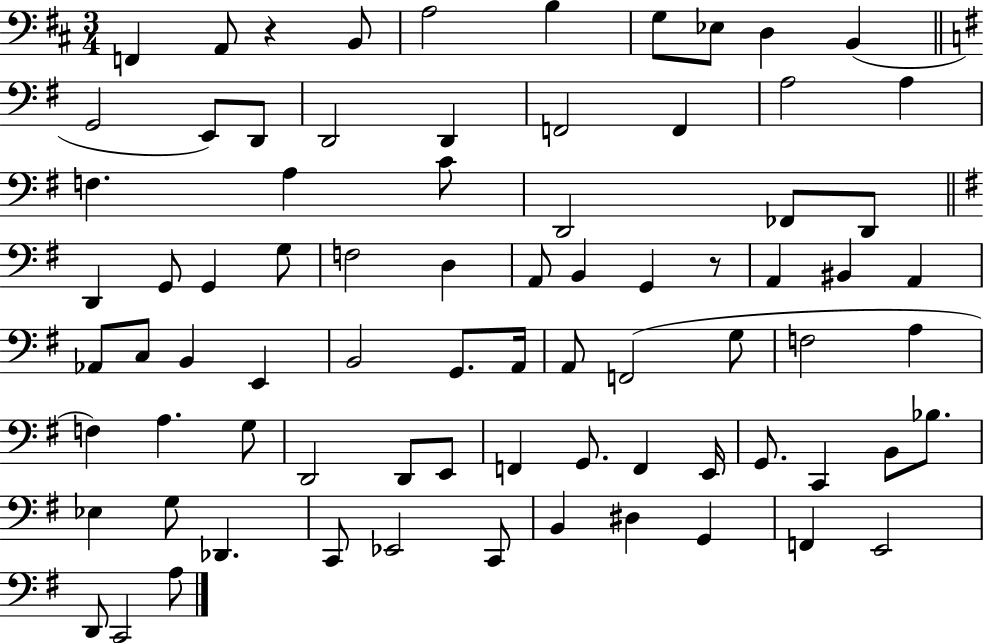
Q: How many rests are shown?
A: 2